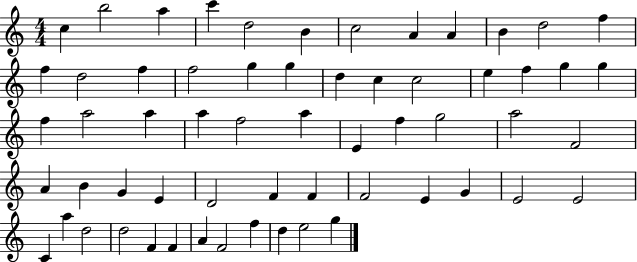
{
  \clef treble
  \numericTimeSignature
  \time 4/4
  \key c \major
  c''4 b''2 a''4 | c'''4 d''2 b'4 | c''2 a'4 a'4 | b'4 d''2 f''4 | \break f''4 d''2 f''4 | f''2 g''4 g''4 | d''4 c''4 c''2 | e''4 f''4 g''4 g''4 | \break f''4 a''2 a''4 | a''4 f''2 a''4 | e'4 f''4 g''2 | a''2 f'2 | \break a'4 b'4 g'4 e'4 | d'2 f'4 f'4 | f'2 e'4 g'4 | e'2 e'2 | \break c'4 a''4 d''2 | d''2 f'4 f'4 | a'4 f'2 f''4 | d''4 e''2 g''4 | \break \bar "|."
}